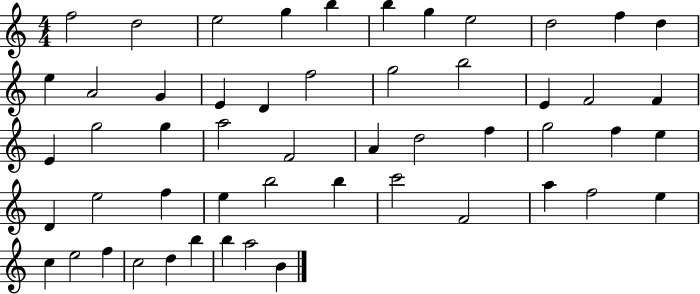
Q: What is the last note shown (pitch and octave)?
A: B4